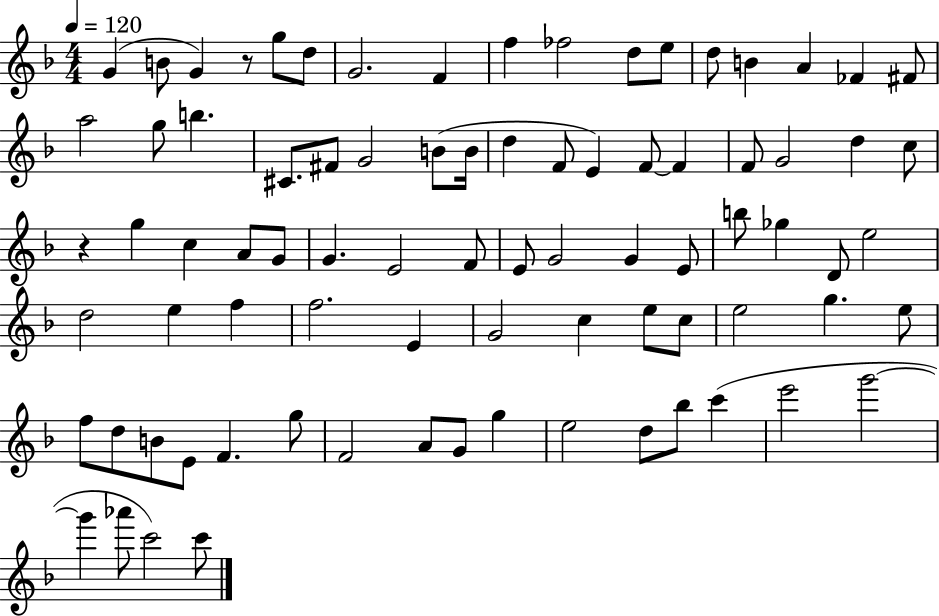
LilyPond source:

{
  \clef treble
  \numericTimeSignature
  \time 4/4
  \key f \major
  \tempo 4 = 120
  g'4( b'8 g'4) r8 g''8 d''8 | g'2. f'4 | f''4 fes''2 d''8 e''8 | d''8 b'4 a'4 fes'4 fis'8 | \break a''2 g''8 b''4. | cis'8. fis'8 g'2 b'8( b'16 | d''4 f'8 e'4) f'8~ f'4 | f'8 g'2 d''4 c''8 | \break r4 g''4 c''4 a'8 g'8 | g'4. e'2 f'8 | e'8 g'2 g'4 e'8 | b''8 ges''4 d'8 e''2 | \break d''2 e''4 f''4 | f''2. e'4 | g'2 c''4 e''8 c''8 | e''2 g''4. e''8 | \break f''8 d''8 b'8 e'8 f'4. g''8 | f'2 a'8 g'8 g''4 | e''2 d''8 bes''8 c'''4( | e'''2 g'''2~ | \break g'''4 aes'''8 c'''2) c'''8 | \bar "|."
}